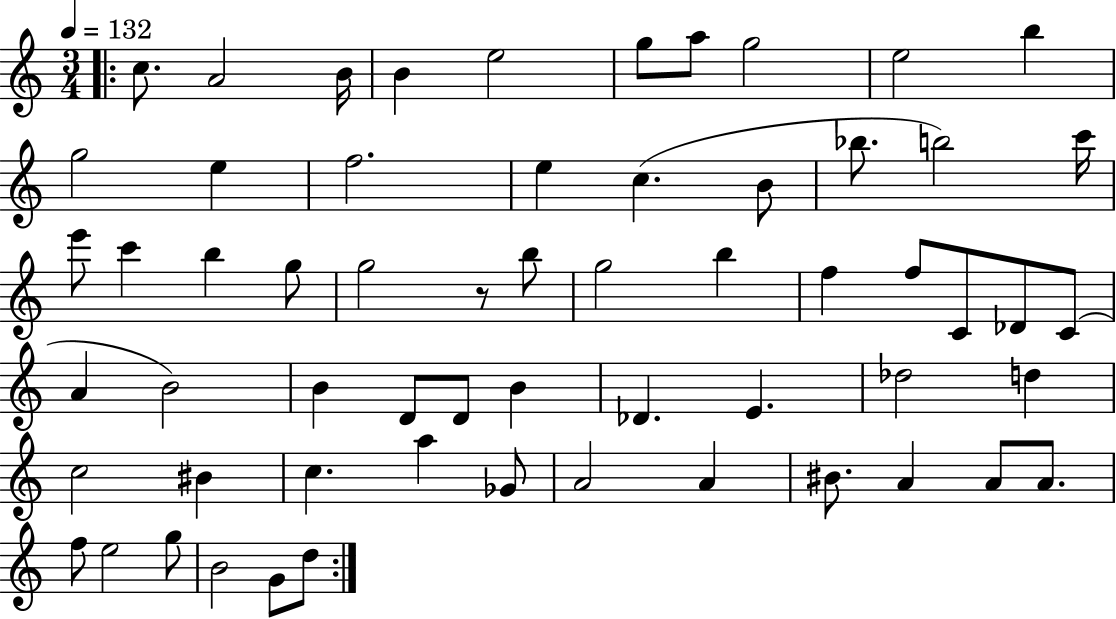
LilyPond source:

{
  \clef treble
  \numericTimeSignature
  \time 3/4
  \key c \major
  \tempo 4 = 132
  \repeat volta 2 { \bar ".|:" c''8. a'2 b'16 | b'4 e''2 | g''8 a''8 g''2 | e''2 b''4 | \break g''2 e''4 | f''2. | e''4 c''4.( b'8 | bes''8. b''2) c'''16 | \break e'''8 c'''4 b''4 g''8 | g''2 r8 b''8 | g''2 b''4 | f''4 f''8 c'8 des'8 c'8( | \break a'4 b'2) | b'4 d'8 d'8 b'4 | des'4. e'4. | des''2 d''4 | \break c''2 bis'4 | c''4. a''4 ges'8 | a'2 a'4 | bis'8. a'4 a'8 a'8. | \break f''8 e''2 g''8 | b'2 g'8 d''8 | }
}